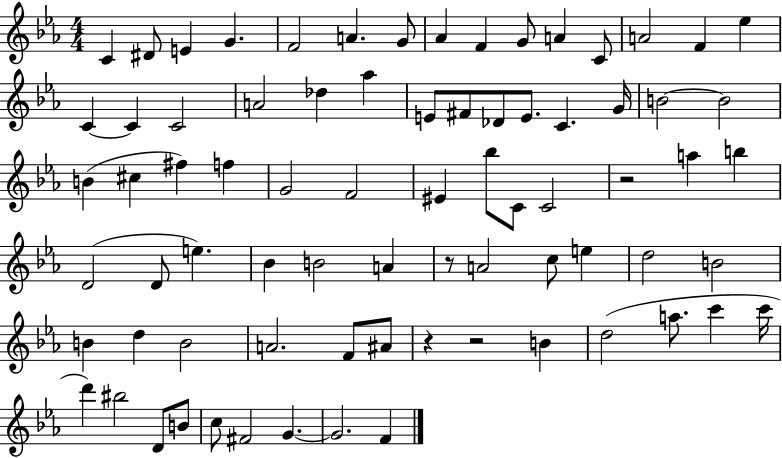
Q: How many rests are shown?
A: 4